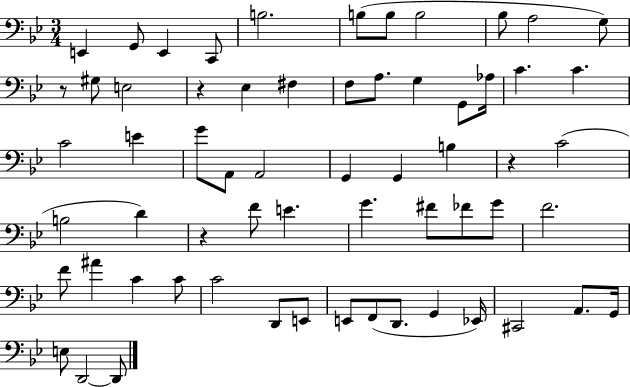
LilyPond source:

{
  \clef bass
  \numericTimeSignature
  \time 3/4
  \key bes \major
  e,4 g,8 e,4 c,8 | b2. | b8( b8 b2 | bes8 a2 g8) | \break r8 gis8 e2 | r4 ees4 fis4 | f8 a8. g4 g,8 aes16 | c'4. c'4. | \break c'2 e'4 | g'8 a,8 a,2 | g,4 g,4 b4 | r4 c'2( | \break b2 d'4) | r4 f'8 e'4. | g'4. fis'8 fes'8 g'8 | f'2. | \break f'8 ais'4 c'4 c'8 | c'2 d,8 e,8 | e,8 f,8( d,8. g,4 ees,16) | cis,2 a,8. g,16 | \break e8 d,2~ d,8 | \bar "|."
}